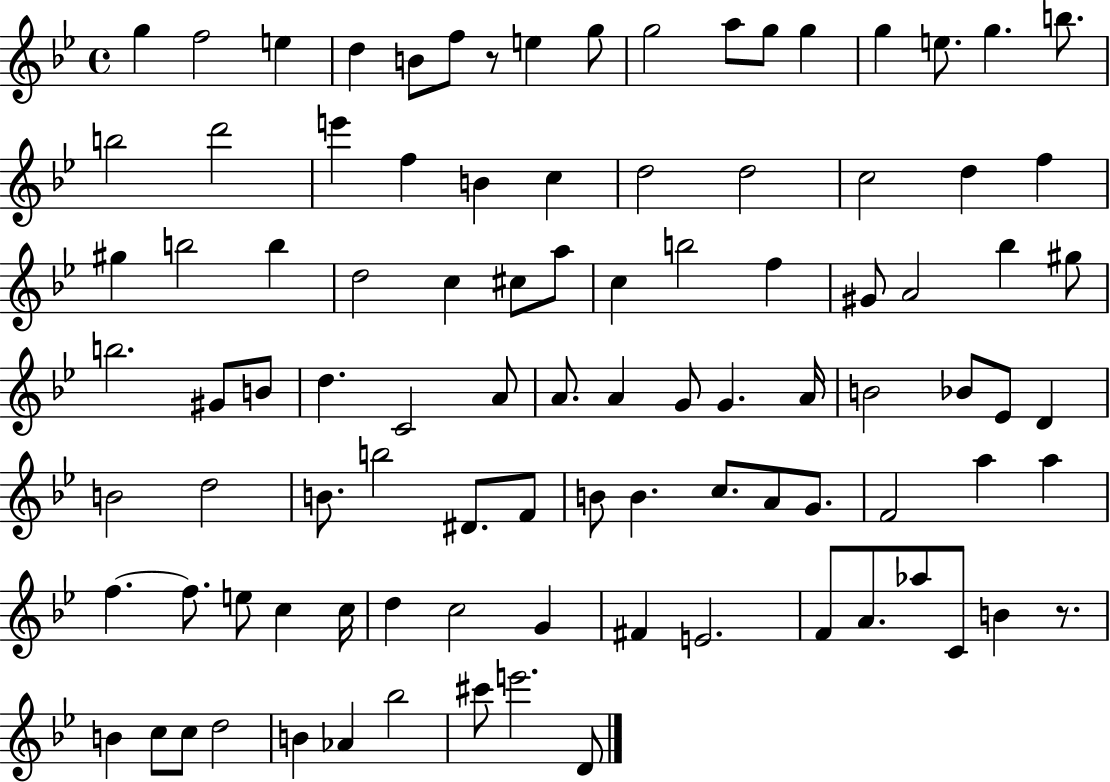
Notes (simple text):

G5/q F5/h E5/q D5/q B4/e F5/e R/e E5/q G5/e G5/h A5/e G5/e G5/q G5/q E5/e. G5/q. B5/e. B5/h D6/h E6/q F5/q B4/q C5/q D5/h D5/h C5/h D5/q F5/q G#5/q B5/h B5/q D5/h C5/q C#5/e A5/e C5/q B5/h F5/q G#4/e A4/h Bb5/q G#5/e B5/h. G#4/e B4/e D5/q. C4/h A4/e A4/e. A4/q G4/e G4/q. A4/s B4/h Bb4/e Eb4/e D4/q B4/h D5/h B4/e. B5/h D#4/e. F4/e B4/e B4/q. C5/e. A4/e G4/e. F4/h A5/q A5/q F5/q. F5/e. E5/e C5/q C5/s D5/q C5/h G4/q F#4/q E4/h. F4/e A4/e. Ab5/e C4/e B4/q R/e. B4/q C5/e C5/e D5/h B4/q Ab4/q Bb5/h C#6/e E6/h. D4/e